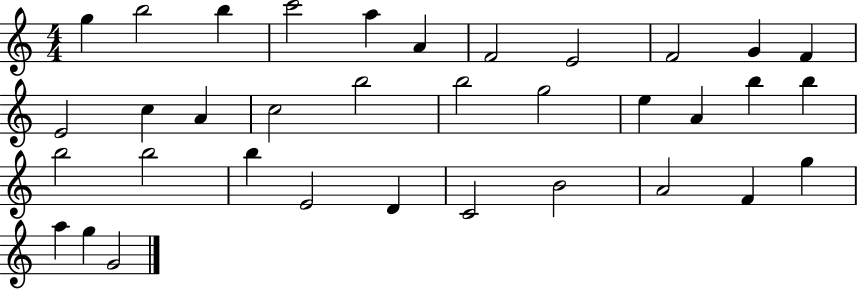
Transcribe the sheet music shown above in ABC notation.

X:1
T:
M:4/4
L:1/8
K:C
g2 b4 b2 | c'4 a2 A2 | F4 E4 | F4 G2 F2 |
E4 c2 A2 | c4 b4 | b4 g4 | e2 A2 b2 b2 |
b4 b4 | b2 E4 D2 | C4 B4 | A4 F2 g2 |
a2 g2 G4 |]